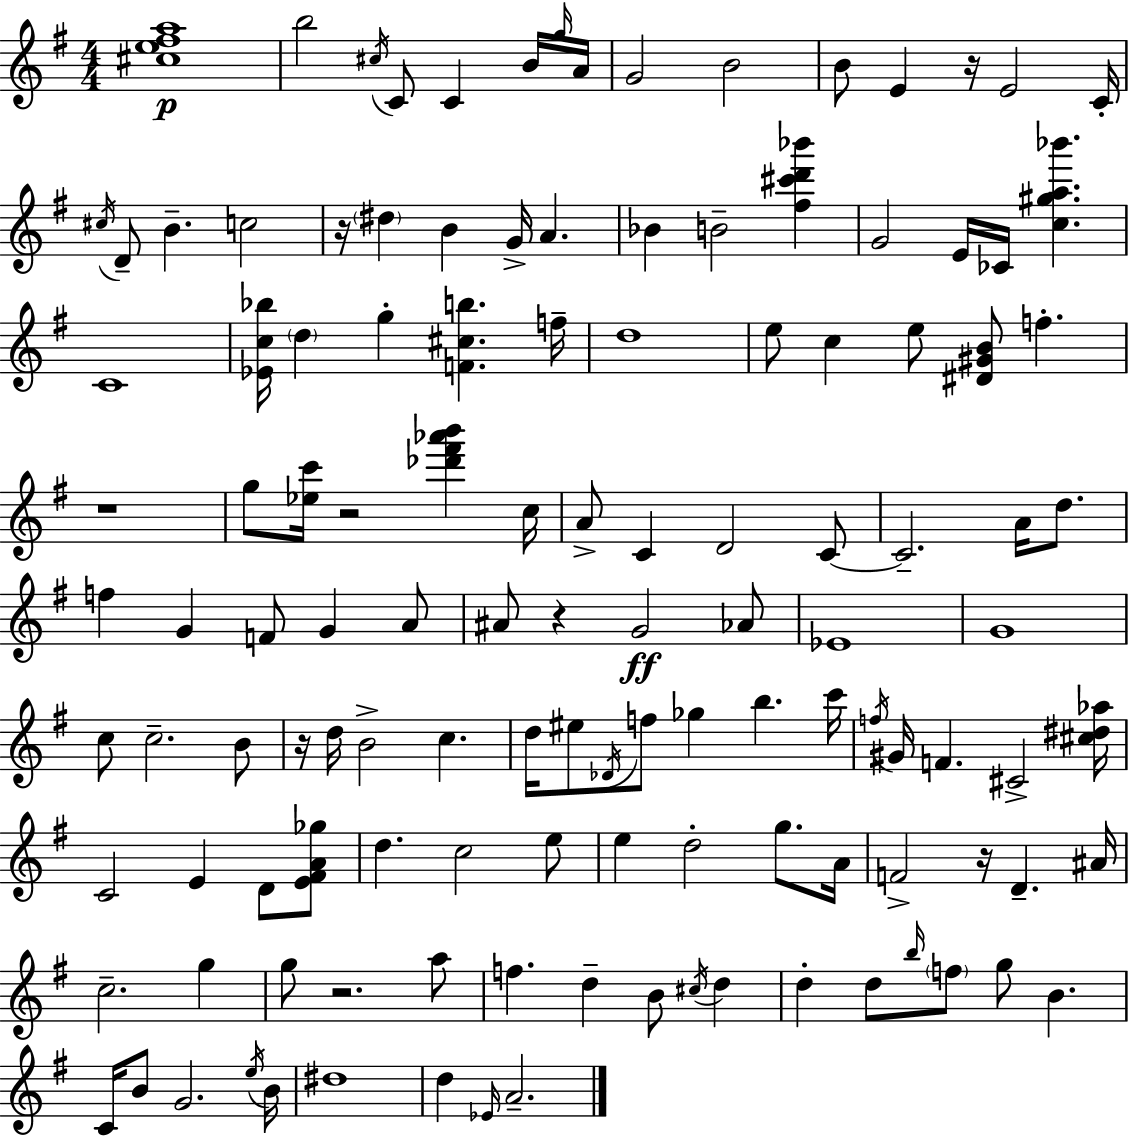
{
  \clef treble
  \numericTimeSignature
  \time 4/4
  \key g \major
  <cis'' e'' fis'' a''>1\p | b''2 \acciaccatura { cis''16 } c'8 c'4 b'16 \grace { g''16 } a'16 | g'2 b'2 | b'8 e'4 r16 e'2 c'16-. | \break \acciaccatura { cis''16 } d'8-- b'4.-- c''2 | r16 \parenthesize dis''4 b'4 g'16-> a'4. | bes'4 b'2-- <fis'' cis''' d''' bes'''>4 | g'2 e'16 ces'16 <c'' gis'' a'' bes'''>4. | \break c'1 | <ees' c'' bes''>16 \parenthesize d''4 g''4-. <f' cis'' b''>4. f''16-- | d''1 | e''8 c''4 e''8 <dis' gis' b'>8 f''4.-. | \break r1 | g''8 <ees'' c'''>16 r2 <des''' fis''' aes''' b'''>4 c''16 | a'8-> c'4 d'2 c'8~ | c'2.-- a'16 d''8. | \break f''4 g'4 f'8 g'4 a'8 | ais'8 r4 g'2\ff aes'8 | ees'1 | g'1 | \break c''8 c''2.-- b'8 | r16 d''16 b'2-> c''4. | d''16 eis''8 \acciaccatura { des'16 } f''8 ges''4 b''4. c'''16 | \acciaccatura { f''16 } gis'16 f'4. cis'2-> <cis'' dis'' aes''>16 | \break c'2 e'4 d'8 <e' fis' a' ges''>8 | d''4. c''2 e''8 | e''4 d''2-. g''8. a'16 | f'2-> r16 d'4.-- ais'16 | \break c''2.-- g''4 | g''8 r2. a''8 | f''4. d''4-- b'8 \acciaccatura { cis''16 } d''4 | d''4-. d''8 \grace { b''16 } \parenthesize f''8 g''8 b'4. | \break c'16 b'8 g'2. \acciaccatura { e''16 } b'16 | dis''1 | d''4 \grace { ees'16 } a'2.-- | \bar "|."
}